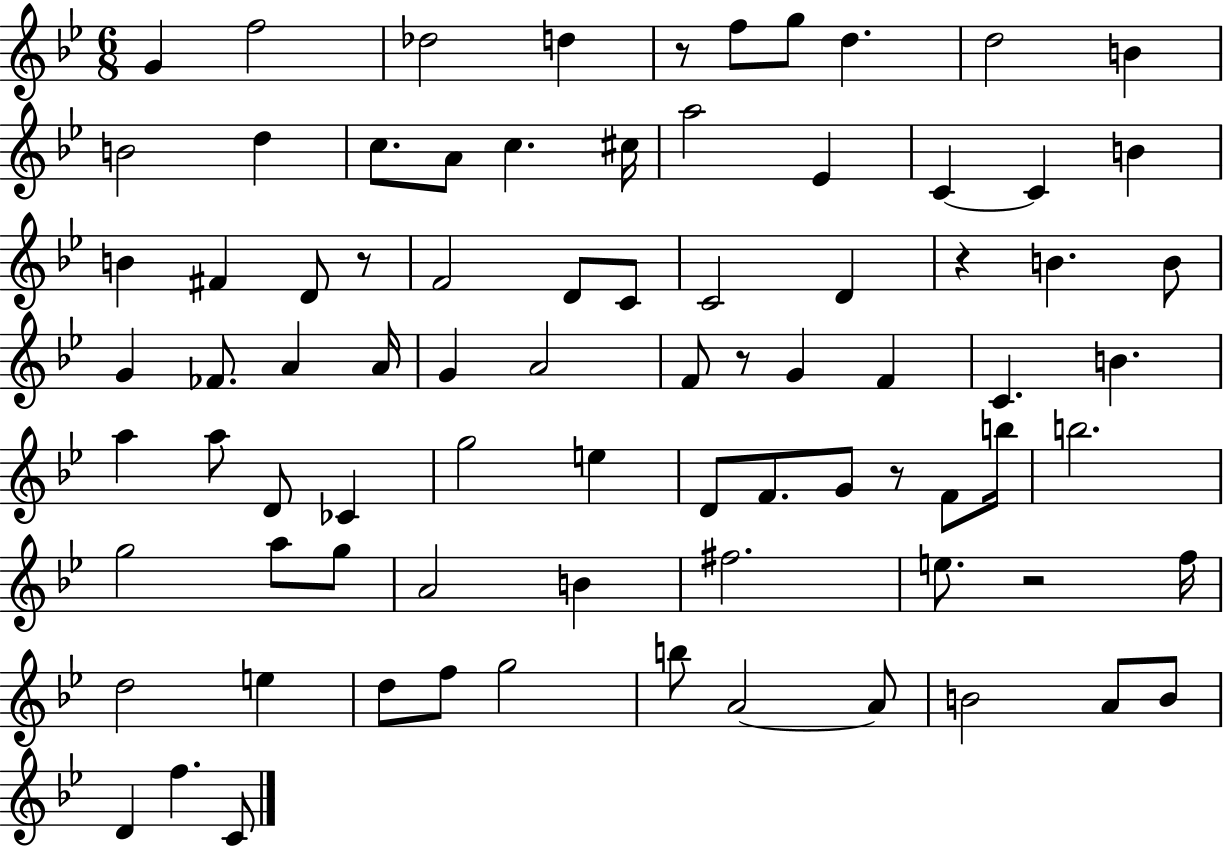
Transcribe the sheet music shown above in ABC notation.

X:1
T:
M:6/8
L:1/8
K:Bb
G2 f4 | _d4 =d2 | z f g d3 | d4 =B2 |
=B4 d2 | c3/2 A c3 ^c/2 | a4 E2 | C2- C2 =B2 |
=B2 ^F2 D z | F4 D C | C4 D2 | z2 =B3 =B |
G2 _F3/2 A2 A/2 | G2 A4 | F z G2 F2 | C3 =B3 |
a2 a D _C2 | g4 =e2 | D F3/2 G z F =b/2 | =b6 |
g4 a g | A4 =B2 | ^f6 | =e3/2 z4 f/2 |
d4 =e2 | d f g4 | =b A4- A | =B4 A =B |
D2 f3 C |]